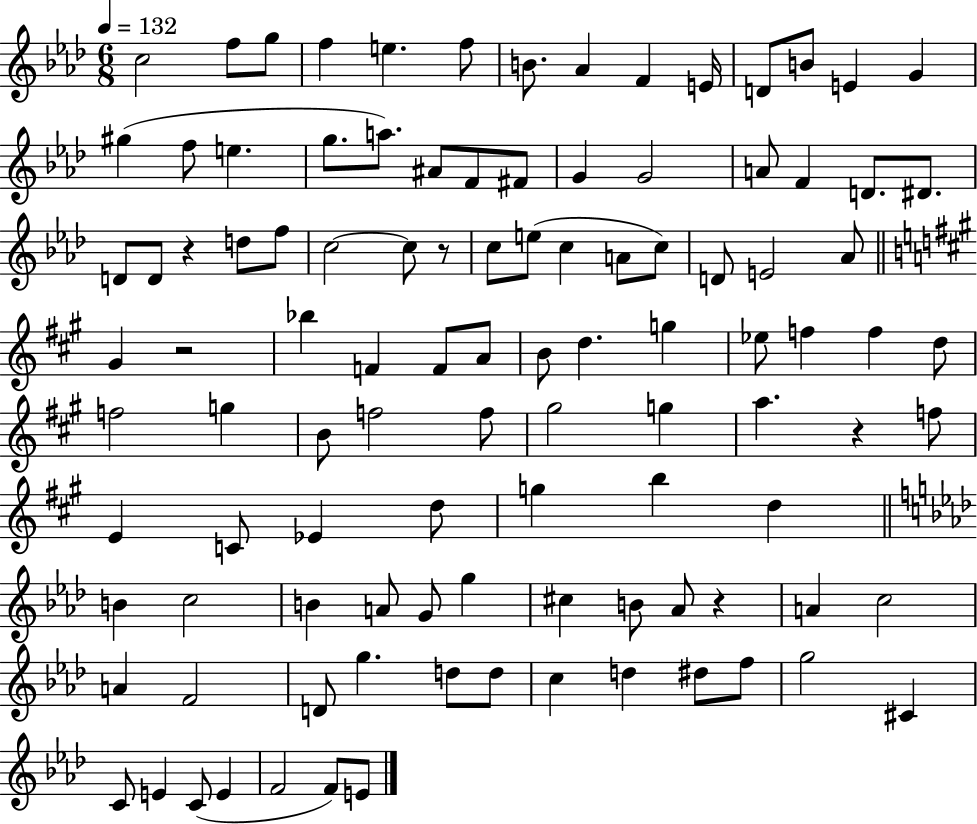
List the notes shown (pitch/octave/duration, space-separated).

C5/h F5/e G5/e F5/q E5/q. F5/e B4/e. Ab4/q F4/q E4/s D4/e B4/e E4/q G4/q G#5/q F5/e E5/q. G5/e. A5/e. A#4/e F4/e F#4/e G4/q G4/h A4/e F4/q D4/e. D#4/e. D4/e D4/e R/q D5/e F5/e C5/h C5/e R/e C5/e E5/e C5/q A4/e C5/e D4/e E4/h Ab4/e G#4/q R/h Bb5/q F4/q F4/e A4/e B4/e D5/q. G5/q Eb5/e F5/q F5/q D5/e F5/h G5/q B4/e F5/h F5/e G#5/h G5/q A5/q. R/q F5/e E4/q C4/e Eb4/q D5/e G5/q B5/q D5/q B4/q C5/h B4/q A4/e G4/e G5/q C#5/q B4/e Ab4/e R/q A4/q C5/h A4/q F4/h D4/e G5/q. D5/e D5/e C5/q D5/q D#5/e F5/e G5/h C#4/q C4/e E4/q C4/e E4/q F4/h F4/e E4/e